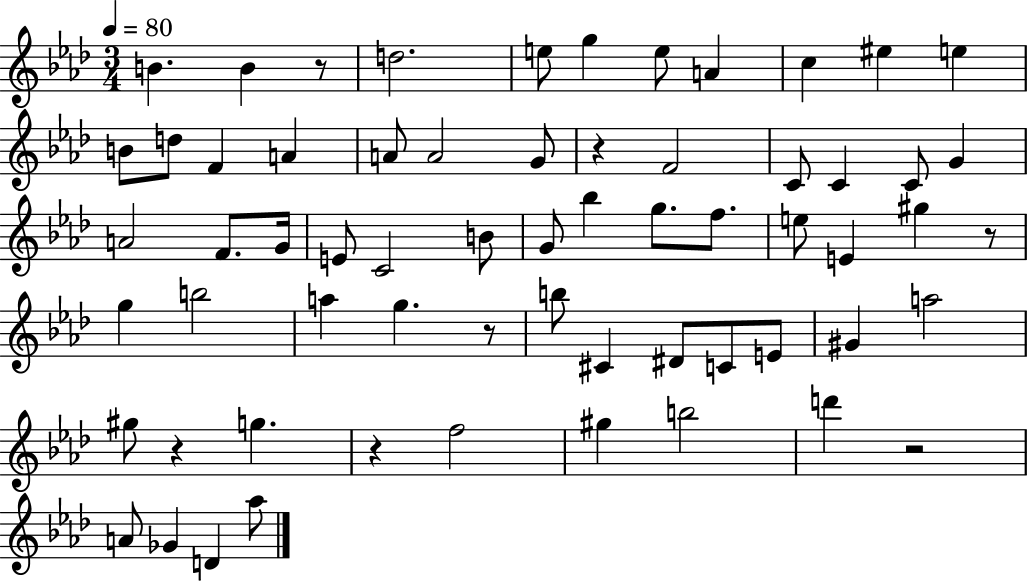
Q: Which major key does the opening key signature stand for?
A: Ab major